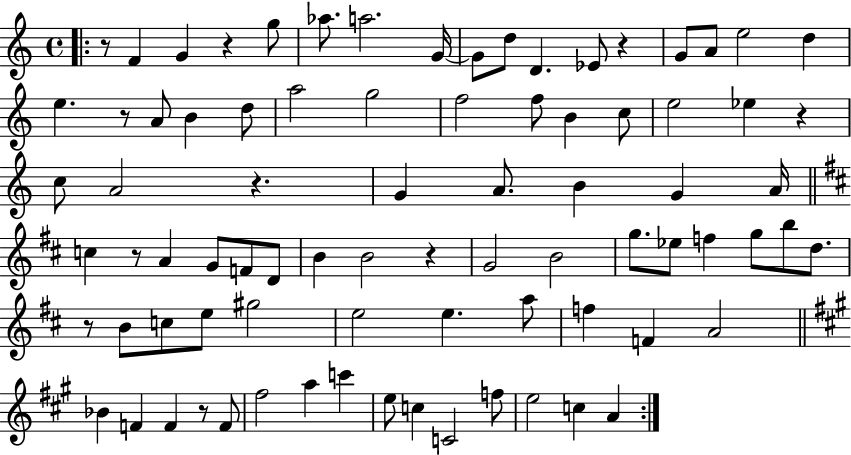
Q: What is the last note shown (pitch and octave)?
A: A4